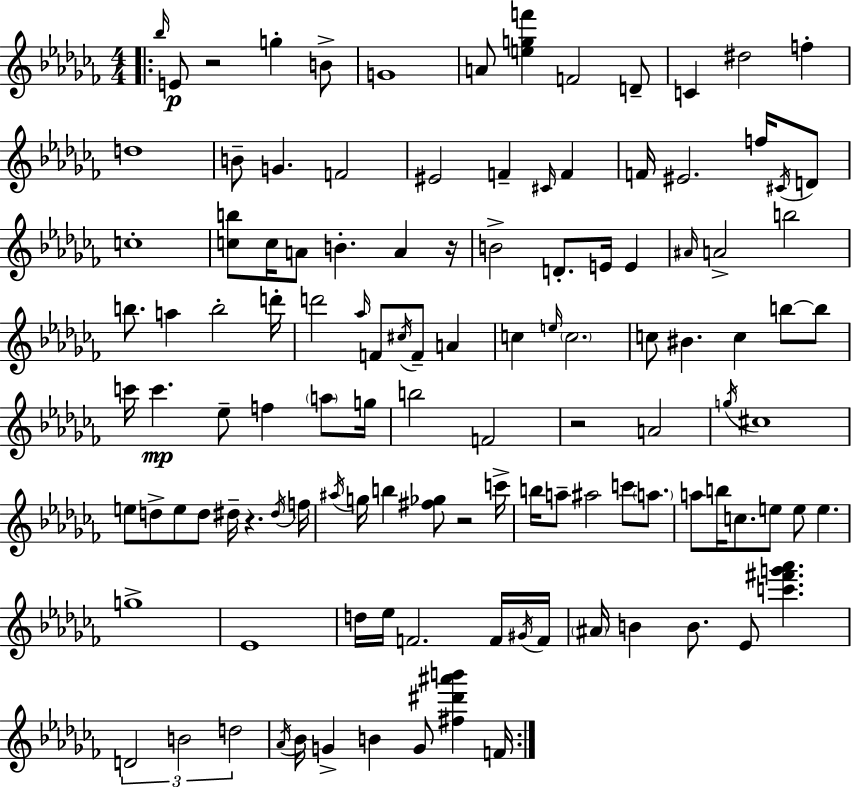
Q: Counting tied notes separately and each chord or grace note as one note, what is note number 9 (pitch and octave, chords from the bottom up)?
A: D4